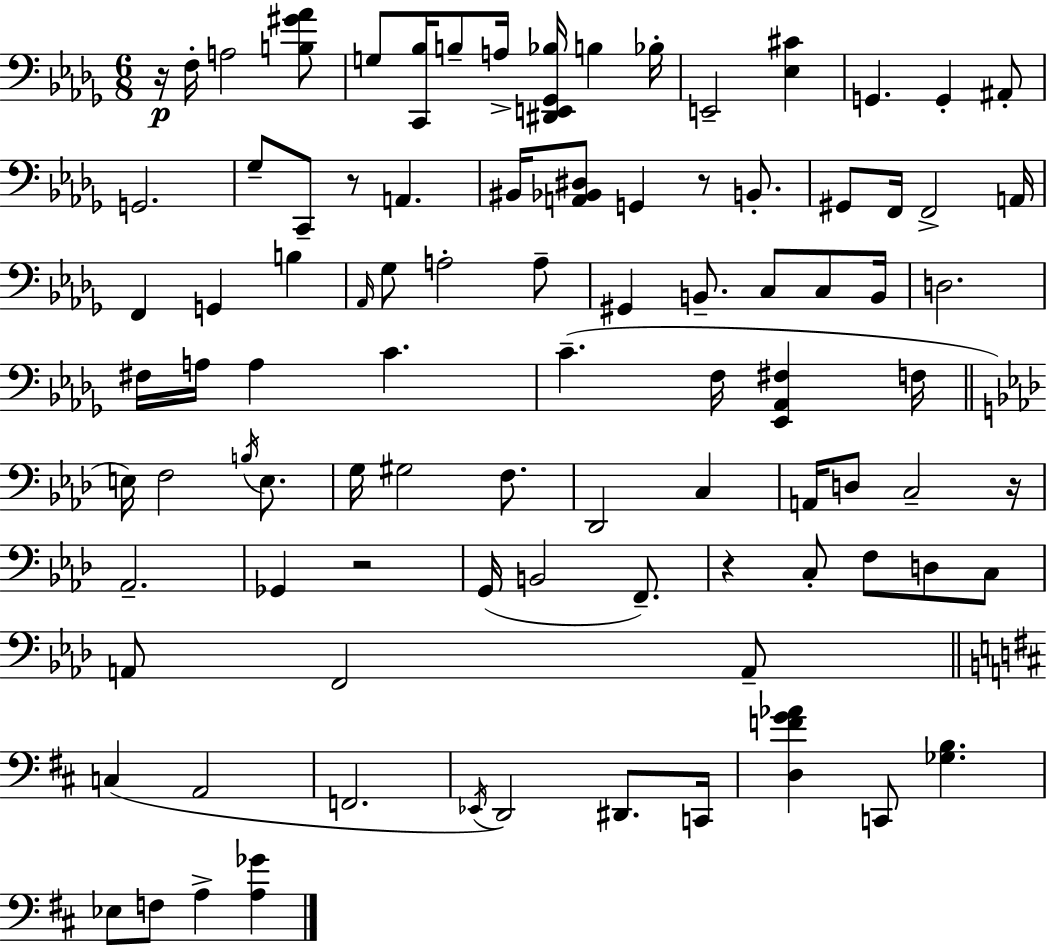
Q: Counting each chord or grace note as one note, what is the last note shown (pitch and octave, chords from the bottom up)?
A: [A3,Gb4]